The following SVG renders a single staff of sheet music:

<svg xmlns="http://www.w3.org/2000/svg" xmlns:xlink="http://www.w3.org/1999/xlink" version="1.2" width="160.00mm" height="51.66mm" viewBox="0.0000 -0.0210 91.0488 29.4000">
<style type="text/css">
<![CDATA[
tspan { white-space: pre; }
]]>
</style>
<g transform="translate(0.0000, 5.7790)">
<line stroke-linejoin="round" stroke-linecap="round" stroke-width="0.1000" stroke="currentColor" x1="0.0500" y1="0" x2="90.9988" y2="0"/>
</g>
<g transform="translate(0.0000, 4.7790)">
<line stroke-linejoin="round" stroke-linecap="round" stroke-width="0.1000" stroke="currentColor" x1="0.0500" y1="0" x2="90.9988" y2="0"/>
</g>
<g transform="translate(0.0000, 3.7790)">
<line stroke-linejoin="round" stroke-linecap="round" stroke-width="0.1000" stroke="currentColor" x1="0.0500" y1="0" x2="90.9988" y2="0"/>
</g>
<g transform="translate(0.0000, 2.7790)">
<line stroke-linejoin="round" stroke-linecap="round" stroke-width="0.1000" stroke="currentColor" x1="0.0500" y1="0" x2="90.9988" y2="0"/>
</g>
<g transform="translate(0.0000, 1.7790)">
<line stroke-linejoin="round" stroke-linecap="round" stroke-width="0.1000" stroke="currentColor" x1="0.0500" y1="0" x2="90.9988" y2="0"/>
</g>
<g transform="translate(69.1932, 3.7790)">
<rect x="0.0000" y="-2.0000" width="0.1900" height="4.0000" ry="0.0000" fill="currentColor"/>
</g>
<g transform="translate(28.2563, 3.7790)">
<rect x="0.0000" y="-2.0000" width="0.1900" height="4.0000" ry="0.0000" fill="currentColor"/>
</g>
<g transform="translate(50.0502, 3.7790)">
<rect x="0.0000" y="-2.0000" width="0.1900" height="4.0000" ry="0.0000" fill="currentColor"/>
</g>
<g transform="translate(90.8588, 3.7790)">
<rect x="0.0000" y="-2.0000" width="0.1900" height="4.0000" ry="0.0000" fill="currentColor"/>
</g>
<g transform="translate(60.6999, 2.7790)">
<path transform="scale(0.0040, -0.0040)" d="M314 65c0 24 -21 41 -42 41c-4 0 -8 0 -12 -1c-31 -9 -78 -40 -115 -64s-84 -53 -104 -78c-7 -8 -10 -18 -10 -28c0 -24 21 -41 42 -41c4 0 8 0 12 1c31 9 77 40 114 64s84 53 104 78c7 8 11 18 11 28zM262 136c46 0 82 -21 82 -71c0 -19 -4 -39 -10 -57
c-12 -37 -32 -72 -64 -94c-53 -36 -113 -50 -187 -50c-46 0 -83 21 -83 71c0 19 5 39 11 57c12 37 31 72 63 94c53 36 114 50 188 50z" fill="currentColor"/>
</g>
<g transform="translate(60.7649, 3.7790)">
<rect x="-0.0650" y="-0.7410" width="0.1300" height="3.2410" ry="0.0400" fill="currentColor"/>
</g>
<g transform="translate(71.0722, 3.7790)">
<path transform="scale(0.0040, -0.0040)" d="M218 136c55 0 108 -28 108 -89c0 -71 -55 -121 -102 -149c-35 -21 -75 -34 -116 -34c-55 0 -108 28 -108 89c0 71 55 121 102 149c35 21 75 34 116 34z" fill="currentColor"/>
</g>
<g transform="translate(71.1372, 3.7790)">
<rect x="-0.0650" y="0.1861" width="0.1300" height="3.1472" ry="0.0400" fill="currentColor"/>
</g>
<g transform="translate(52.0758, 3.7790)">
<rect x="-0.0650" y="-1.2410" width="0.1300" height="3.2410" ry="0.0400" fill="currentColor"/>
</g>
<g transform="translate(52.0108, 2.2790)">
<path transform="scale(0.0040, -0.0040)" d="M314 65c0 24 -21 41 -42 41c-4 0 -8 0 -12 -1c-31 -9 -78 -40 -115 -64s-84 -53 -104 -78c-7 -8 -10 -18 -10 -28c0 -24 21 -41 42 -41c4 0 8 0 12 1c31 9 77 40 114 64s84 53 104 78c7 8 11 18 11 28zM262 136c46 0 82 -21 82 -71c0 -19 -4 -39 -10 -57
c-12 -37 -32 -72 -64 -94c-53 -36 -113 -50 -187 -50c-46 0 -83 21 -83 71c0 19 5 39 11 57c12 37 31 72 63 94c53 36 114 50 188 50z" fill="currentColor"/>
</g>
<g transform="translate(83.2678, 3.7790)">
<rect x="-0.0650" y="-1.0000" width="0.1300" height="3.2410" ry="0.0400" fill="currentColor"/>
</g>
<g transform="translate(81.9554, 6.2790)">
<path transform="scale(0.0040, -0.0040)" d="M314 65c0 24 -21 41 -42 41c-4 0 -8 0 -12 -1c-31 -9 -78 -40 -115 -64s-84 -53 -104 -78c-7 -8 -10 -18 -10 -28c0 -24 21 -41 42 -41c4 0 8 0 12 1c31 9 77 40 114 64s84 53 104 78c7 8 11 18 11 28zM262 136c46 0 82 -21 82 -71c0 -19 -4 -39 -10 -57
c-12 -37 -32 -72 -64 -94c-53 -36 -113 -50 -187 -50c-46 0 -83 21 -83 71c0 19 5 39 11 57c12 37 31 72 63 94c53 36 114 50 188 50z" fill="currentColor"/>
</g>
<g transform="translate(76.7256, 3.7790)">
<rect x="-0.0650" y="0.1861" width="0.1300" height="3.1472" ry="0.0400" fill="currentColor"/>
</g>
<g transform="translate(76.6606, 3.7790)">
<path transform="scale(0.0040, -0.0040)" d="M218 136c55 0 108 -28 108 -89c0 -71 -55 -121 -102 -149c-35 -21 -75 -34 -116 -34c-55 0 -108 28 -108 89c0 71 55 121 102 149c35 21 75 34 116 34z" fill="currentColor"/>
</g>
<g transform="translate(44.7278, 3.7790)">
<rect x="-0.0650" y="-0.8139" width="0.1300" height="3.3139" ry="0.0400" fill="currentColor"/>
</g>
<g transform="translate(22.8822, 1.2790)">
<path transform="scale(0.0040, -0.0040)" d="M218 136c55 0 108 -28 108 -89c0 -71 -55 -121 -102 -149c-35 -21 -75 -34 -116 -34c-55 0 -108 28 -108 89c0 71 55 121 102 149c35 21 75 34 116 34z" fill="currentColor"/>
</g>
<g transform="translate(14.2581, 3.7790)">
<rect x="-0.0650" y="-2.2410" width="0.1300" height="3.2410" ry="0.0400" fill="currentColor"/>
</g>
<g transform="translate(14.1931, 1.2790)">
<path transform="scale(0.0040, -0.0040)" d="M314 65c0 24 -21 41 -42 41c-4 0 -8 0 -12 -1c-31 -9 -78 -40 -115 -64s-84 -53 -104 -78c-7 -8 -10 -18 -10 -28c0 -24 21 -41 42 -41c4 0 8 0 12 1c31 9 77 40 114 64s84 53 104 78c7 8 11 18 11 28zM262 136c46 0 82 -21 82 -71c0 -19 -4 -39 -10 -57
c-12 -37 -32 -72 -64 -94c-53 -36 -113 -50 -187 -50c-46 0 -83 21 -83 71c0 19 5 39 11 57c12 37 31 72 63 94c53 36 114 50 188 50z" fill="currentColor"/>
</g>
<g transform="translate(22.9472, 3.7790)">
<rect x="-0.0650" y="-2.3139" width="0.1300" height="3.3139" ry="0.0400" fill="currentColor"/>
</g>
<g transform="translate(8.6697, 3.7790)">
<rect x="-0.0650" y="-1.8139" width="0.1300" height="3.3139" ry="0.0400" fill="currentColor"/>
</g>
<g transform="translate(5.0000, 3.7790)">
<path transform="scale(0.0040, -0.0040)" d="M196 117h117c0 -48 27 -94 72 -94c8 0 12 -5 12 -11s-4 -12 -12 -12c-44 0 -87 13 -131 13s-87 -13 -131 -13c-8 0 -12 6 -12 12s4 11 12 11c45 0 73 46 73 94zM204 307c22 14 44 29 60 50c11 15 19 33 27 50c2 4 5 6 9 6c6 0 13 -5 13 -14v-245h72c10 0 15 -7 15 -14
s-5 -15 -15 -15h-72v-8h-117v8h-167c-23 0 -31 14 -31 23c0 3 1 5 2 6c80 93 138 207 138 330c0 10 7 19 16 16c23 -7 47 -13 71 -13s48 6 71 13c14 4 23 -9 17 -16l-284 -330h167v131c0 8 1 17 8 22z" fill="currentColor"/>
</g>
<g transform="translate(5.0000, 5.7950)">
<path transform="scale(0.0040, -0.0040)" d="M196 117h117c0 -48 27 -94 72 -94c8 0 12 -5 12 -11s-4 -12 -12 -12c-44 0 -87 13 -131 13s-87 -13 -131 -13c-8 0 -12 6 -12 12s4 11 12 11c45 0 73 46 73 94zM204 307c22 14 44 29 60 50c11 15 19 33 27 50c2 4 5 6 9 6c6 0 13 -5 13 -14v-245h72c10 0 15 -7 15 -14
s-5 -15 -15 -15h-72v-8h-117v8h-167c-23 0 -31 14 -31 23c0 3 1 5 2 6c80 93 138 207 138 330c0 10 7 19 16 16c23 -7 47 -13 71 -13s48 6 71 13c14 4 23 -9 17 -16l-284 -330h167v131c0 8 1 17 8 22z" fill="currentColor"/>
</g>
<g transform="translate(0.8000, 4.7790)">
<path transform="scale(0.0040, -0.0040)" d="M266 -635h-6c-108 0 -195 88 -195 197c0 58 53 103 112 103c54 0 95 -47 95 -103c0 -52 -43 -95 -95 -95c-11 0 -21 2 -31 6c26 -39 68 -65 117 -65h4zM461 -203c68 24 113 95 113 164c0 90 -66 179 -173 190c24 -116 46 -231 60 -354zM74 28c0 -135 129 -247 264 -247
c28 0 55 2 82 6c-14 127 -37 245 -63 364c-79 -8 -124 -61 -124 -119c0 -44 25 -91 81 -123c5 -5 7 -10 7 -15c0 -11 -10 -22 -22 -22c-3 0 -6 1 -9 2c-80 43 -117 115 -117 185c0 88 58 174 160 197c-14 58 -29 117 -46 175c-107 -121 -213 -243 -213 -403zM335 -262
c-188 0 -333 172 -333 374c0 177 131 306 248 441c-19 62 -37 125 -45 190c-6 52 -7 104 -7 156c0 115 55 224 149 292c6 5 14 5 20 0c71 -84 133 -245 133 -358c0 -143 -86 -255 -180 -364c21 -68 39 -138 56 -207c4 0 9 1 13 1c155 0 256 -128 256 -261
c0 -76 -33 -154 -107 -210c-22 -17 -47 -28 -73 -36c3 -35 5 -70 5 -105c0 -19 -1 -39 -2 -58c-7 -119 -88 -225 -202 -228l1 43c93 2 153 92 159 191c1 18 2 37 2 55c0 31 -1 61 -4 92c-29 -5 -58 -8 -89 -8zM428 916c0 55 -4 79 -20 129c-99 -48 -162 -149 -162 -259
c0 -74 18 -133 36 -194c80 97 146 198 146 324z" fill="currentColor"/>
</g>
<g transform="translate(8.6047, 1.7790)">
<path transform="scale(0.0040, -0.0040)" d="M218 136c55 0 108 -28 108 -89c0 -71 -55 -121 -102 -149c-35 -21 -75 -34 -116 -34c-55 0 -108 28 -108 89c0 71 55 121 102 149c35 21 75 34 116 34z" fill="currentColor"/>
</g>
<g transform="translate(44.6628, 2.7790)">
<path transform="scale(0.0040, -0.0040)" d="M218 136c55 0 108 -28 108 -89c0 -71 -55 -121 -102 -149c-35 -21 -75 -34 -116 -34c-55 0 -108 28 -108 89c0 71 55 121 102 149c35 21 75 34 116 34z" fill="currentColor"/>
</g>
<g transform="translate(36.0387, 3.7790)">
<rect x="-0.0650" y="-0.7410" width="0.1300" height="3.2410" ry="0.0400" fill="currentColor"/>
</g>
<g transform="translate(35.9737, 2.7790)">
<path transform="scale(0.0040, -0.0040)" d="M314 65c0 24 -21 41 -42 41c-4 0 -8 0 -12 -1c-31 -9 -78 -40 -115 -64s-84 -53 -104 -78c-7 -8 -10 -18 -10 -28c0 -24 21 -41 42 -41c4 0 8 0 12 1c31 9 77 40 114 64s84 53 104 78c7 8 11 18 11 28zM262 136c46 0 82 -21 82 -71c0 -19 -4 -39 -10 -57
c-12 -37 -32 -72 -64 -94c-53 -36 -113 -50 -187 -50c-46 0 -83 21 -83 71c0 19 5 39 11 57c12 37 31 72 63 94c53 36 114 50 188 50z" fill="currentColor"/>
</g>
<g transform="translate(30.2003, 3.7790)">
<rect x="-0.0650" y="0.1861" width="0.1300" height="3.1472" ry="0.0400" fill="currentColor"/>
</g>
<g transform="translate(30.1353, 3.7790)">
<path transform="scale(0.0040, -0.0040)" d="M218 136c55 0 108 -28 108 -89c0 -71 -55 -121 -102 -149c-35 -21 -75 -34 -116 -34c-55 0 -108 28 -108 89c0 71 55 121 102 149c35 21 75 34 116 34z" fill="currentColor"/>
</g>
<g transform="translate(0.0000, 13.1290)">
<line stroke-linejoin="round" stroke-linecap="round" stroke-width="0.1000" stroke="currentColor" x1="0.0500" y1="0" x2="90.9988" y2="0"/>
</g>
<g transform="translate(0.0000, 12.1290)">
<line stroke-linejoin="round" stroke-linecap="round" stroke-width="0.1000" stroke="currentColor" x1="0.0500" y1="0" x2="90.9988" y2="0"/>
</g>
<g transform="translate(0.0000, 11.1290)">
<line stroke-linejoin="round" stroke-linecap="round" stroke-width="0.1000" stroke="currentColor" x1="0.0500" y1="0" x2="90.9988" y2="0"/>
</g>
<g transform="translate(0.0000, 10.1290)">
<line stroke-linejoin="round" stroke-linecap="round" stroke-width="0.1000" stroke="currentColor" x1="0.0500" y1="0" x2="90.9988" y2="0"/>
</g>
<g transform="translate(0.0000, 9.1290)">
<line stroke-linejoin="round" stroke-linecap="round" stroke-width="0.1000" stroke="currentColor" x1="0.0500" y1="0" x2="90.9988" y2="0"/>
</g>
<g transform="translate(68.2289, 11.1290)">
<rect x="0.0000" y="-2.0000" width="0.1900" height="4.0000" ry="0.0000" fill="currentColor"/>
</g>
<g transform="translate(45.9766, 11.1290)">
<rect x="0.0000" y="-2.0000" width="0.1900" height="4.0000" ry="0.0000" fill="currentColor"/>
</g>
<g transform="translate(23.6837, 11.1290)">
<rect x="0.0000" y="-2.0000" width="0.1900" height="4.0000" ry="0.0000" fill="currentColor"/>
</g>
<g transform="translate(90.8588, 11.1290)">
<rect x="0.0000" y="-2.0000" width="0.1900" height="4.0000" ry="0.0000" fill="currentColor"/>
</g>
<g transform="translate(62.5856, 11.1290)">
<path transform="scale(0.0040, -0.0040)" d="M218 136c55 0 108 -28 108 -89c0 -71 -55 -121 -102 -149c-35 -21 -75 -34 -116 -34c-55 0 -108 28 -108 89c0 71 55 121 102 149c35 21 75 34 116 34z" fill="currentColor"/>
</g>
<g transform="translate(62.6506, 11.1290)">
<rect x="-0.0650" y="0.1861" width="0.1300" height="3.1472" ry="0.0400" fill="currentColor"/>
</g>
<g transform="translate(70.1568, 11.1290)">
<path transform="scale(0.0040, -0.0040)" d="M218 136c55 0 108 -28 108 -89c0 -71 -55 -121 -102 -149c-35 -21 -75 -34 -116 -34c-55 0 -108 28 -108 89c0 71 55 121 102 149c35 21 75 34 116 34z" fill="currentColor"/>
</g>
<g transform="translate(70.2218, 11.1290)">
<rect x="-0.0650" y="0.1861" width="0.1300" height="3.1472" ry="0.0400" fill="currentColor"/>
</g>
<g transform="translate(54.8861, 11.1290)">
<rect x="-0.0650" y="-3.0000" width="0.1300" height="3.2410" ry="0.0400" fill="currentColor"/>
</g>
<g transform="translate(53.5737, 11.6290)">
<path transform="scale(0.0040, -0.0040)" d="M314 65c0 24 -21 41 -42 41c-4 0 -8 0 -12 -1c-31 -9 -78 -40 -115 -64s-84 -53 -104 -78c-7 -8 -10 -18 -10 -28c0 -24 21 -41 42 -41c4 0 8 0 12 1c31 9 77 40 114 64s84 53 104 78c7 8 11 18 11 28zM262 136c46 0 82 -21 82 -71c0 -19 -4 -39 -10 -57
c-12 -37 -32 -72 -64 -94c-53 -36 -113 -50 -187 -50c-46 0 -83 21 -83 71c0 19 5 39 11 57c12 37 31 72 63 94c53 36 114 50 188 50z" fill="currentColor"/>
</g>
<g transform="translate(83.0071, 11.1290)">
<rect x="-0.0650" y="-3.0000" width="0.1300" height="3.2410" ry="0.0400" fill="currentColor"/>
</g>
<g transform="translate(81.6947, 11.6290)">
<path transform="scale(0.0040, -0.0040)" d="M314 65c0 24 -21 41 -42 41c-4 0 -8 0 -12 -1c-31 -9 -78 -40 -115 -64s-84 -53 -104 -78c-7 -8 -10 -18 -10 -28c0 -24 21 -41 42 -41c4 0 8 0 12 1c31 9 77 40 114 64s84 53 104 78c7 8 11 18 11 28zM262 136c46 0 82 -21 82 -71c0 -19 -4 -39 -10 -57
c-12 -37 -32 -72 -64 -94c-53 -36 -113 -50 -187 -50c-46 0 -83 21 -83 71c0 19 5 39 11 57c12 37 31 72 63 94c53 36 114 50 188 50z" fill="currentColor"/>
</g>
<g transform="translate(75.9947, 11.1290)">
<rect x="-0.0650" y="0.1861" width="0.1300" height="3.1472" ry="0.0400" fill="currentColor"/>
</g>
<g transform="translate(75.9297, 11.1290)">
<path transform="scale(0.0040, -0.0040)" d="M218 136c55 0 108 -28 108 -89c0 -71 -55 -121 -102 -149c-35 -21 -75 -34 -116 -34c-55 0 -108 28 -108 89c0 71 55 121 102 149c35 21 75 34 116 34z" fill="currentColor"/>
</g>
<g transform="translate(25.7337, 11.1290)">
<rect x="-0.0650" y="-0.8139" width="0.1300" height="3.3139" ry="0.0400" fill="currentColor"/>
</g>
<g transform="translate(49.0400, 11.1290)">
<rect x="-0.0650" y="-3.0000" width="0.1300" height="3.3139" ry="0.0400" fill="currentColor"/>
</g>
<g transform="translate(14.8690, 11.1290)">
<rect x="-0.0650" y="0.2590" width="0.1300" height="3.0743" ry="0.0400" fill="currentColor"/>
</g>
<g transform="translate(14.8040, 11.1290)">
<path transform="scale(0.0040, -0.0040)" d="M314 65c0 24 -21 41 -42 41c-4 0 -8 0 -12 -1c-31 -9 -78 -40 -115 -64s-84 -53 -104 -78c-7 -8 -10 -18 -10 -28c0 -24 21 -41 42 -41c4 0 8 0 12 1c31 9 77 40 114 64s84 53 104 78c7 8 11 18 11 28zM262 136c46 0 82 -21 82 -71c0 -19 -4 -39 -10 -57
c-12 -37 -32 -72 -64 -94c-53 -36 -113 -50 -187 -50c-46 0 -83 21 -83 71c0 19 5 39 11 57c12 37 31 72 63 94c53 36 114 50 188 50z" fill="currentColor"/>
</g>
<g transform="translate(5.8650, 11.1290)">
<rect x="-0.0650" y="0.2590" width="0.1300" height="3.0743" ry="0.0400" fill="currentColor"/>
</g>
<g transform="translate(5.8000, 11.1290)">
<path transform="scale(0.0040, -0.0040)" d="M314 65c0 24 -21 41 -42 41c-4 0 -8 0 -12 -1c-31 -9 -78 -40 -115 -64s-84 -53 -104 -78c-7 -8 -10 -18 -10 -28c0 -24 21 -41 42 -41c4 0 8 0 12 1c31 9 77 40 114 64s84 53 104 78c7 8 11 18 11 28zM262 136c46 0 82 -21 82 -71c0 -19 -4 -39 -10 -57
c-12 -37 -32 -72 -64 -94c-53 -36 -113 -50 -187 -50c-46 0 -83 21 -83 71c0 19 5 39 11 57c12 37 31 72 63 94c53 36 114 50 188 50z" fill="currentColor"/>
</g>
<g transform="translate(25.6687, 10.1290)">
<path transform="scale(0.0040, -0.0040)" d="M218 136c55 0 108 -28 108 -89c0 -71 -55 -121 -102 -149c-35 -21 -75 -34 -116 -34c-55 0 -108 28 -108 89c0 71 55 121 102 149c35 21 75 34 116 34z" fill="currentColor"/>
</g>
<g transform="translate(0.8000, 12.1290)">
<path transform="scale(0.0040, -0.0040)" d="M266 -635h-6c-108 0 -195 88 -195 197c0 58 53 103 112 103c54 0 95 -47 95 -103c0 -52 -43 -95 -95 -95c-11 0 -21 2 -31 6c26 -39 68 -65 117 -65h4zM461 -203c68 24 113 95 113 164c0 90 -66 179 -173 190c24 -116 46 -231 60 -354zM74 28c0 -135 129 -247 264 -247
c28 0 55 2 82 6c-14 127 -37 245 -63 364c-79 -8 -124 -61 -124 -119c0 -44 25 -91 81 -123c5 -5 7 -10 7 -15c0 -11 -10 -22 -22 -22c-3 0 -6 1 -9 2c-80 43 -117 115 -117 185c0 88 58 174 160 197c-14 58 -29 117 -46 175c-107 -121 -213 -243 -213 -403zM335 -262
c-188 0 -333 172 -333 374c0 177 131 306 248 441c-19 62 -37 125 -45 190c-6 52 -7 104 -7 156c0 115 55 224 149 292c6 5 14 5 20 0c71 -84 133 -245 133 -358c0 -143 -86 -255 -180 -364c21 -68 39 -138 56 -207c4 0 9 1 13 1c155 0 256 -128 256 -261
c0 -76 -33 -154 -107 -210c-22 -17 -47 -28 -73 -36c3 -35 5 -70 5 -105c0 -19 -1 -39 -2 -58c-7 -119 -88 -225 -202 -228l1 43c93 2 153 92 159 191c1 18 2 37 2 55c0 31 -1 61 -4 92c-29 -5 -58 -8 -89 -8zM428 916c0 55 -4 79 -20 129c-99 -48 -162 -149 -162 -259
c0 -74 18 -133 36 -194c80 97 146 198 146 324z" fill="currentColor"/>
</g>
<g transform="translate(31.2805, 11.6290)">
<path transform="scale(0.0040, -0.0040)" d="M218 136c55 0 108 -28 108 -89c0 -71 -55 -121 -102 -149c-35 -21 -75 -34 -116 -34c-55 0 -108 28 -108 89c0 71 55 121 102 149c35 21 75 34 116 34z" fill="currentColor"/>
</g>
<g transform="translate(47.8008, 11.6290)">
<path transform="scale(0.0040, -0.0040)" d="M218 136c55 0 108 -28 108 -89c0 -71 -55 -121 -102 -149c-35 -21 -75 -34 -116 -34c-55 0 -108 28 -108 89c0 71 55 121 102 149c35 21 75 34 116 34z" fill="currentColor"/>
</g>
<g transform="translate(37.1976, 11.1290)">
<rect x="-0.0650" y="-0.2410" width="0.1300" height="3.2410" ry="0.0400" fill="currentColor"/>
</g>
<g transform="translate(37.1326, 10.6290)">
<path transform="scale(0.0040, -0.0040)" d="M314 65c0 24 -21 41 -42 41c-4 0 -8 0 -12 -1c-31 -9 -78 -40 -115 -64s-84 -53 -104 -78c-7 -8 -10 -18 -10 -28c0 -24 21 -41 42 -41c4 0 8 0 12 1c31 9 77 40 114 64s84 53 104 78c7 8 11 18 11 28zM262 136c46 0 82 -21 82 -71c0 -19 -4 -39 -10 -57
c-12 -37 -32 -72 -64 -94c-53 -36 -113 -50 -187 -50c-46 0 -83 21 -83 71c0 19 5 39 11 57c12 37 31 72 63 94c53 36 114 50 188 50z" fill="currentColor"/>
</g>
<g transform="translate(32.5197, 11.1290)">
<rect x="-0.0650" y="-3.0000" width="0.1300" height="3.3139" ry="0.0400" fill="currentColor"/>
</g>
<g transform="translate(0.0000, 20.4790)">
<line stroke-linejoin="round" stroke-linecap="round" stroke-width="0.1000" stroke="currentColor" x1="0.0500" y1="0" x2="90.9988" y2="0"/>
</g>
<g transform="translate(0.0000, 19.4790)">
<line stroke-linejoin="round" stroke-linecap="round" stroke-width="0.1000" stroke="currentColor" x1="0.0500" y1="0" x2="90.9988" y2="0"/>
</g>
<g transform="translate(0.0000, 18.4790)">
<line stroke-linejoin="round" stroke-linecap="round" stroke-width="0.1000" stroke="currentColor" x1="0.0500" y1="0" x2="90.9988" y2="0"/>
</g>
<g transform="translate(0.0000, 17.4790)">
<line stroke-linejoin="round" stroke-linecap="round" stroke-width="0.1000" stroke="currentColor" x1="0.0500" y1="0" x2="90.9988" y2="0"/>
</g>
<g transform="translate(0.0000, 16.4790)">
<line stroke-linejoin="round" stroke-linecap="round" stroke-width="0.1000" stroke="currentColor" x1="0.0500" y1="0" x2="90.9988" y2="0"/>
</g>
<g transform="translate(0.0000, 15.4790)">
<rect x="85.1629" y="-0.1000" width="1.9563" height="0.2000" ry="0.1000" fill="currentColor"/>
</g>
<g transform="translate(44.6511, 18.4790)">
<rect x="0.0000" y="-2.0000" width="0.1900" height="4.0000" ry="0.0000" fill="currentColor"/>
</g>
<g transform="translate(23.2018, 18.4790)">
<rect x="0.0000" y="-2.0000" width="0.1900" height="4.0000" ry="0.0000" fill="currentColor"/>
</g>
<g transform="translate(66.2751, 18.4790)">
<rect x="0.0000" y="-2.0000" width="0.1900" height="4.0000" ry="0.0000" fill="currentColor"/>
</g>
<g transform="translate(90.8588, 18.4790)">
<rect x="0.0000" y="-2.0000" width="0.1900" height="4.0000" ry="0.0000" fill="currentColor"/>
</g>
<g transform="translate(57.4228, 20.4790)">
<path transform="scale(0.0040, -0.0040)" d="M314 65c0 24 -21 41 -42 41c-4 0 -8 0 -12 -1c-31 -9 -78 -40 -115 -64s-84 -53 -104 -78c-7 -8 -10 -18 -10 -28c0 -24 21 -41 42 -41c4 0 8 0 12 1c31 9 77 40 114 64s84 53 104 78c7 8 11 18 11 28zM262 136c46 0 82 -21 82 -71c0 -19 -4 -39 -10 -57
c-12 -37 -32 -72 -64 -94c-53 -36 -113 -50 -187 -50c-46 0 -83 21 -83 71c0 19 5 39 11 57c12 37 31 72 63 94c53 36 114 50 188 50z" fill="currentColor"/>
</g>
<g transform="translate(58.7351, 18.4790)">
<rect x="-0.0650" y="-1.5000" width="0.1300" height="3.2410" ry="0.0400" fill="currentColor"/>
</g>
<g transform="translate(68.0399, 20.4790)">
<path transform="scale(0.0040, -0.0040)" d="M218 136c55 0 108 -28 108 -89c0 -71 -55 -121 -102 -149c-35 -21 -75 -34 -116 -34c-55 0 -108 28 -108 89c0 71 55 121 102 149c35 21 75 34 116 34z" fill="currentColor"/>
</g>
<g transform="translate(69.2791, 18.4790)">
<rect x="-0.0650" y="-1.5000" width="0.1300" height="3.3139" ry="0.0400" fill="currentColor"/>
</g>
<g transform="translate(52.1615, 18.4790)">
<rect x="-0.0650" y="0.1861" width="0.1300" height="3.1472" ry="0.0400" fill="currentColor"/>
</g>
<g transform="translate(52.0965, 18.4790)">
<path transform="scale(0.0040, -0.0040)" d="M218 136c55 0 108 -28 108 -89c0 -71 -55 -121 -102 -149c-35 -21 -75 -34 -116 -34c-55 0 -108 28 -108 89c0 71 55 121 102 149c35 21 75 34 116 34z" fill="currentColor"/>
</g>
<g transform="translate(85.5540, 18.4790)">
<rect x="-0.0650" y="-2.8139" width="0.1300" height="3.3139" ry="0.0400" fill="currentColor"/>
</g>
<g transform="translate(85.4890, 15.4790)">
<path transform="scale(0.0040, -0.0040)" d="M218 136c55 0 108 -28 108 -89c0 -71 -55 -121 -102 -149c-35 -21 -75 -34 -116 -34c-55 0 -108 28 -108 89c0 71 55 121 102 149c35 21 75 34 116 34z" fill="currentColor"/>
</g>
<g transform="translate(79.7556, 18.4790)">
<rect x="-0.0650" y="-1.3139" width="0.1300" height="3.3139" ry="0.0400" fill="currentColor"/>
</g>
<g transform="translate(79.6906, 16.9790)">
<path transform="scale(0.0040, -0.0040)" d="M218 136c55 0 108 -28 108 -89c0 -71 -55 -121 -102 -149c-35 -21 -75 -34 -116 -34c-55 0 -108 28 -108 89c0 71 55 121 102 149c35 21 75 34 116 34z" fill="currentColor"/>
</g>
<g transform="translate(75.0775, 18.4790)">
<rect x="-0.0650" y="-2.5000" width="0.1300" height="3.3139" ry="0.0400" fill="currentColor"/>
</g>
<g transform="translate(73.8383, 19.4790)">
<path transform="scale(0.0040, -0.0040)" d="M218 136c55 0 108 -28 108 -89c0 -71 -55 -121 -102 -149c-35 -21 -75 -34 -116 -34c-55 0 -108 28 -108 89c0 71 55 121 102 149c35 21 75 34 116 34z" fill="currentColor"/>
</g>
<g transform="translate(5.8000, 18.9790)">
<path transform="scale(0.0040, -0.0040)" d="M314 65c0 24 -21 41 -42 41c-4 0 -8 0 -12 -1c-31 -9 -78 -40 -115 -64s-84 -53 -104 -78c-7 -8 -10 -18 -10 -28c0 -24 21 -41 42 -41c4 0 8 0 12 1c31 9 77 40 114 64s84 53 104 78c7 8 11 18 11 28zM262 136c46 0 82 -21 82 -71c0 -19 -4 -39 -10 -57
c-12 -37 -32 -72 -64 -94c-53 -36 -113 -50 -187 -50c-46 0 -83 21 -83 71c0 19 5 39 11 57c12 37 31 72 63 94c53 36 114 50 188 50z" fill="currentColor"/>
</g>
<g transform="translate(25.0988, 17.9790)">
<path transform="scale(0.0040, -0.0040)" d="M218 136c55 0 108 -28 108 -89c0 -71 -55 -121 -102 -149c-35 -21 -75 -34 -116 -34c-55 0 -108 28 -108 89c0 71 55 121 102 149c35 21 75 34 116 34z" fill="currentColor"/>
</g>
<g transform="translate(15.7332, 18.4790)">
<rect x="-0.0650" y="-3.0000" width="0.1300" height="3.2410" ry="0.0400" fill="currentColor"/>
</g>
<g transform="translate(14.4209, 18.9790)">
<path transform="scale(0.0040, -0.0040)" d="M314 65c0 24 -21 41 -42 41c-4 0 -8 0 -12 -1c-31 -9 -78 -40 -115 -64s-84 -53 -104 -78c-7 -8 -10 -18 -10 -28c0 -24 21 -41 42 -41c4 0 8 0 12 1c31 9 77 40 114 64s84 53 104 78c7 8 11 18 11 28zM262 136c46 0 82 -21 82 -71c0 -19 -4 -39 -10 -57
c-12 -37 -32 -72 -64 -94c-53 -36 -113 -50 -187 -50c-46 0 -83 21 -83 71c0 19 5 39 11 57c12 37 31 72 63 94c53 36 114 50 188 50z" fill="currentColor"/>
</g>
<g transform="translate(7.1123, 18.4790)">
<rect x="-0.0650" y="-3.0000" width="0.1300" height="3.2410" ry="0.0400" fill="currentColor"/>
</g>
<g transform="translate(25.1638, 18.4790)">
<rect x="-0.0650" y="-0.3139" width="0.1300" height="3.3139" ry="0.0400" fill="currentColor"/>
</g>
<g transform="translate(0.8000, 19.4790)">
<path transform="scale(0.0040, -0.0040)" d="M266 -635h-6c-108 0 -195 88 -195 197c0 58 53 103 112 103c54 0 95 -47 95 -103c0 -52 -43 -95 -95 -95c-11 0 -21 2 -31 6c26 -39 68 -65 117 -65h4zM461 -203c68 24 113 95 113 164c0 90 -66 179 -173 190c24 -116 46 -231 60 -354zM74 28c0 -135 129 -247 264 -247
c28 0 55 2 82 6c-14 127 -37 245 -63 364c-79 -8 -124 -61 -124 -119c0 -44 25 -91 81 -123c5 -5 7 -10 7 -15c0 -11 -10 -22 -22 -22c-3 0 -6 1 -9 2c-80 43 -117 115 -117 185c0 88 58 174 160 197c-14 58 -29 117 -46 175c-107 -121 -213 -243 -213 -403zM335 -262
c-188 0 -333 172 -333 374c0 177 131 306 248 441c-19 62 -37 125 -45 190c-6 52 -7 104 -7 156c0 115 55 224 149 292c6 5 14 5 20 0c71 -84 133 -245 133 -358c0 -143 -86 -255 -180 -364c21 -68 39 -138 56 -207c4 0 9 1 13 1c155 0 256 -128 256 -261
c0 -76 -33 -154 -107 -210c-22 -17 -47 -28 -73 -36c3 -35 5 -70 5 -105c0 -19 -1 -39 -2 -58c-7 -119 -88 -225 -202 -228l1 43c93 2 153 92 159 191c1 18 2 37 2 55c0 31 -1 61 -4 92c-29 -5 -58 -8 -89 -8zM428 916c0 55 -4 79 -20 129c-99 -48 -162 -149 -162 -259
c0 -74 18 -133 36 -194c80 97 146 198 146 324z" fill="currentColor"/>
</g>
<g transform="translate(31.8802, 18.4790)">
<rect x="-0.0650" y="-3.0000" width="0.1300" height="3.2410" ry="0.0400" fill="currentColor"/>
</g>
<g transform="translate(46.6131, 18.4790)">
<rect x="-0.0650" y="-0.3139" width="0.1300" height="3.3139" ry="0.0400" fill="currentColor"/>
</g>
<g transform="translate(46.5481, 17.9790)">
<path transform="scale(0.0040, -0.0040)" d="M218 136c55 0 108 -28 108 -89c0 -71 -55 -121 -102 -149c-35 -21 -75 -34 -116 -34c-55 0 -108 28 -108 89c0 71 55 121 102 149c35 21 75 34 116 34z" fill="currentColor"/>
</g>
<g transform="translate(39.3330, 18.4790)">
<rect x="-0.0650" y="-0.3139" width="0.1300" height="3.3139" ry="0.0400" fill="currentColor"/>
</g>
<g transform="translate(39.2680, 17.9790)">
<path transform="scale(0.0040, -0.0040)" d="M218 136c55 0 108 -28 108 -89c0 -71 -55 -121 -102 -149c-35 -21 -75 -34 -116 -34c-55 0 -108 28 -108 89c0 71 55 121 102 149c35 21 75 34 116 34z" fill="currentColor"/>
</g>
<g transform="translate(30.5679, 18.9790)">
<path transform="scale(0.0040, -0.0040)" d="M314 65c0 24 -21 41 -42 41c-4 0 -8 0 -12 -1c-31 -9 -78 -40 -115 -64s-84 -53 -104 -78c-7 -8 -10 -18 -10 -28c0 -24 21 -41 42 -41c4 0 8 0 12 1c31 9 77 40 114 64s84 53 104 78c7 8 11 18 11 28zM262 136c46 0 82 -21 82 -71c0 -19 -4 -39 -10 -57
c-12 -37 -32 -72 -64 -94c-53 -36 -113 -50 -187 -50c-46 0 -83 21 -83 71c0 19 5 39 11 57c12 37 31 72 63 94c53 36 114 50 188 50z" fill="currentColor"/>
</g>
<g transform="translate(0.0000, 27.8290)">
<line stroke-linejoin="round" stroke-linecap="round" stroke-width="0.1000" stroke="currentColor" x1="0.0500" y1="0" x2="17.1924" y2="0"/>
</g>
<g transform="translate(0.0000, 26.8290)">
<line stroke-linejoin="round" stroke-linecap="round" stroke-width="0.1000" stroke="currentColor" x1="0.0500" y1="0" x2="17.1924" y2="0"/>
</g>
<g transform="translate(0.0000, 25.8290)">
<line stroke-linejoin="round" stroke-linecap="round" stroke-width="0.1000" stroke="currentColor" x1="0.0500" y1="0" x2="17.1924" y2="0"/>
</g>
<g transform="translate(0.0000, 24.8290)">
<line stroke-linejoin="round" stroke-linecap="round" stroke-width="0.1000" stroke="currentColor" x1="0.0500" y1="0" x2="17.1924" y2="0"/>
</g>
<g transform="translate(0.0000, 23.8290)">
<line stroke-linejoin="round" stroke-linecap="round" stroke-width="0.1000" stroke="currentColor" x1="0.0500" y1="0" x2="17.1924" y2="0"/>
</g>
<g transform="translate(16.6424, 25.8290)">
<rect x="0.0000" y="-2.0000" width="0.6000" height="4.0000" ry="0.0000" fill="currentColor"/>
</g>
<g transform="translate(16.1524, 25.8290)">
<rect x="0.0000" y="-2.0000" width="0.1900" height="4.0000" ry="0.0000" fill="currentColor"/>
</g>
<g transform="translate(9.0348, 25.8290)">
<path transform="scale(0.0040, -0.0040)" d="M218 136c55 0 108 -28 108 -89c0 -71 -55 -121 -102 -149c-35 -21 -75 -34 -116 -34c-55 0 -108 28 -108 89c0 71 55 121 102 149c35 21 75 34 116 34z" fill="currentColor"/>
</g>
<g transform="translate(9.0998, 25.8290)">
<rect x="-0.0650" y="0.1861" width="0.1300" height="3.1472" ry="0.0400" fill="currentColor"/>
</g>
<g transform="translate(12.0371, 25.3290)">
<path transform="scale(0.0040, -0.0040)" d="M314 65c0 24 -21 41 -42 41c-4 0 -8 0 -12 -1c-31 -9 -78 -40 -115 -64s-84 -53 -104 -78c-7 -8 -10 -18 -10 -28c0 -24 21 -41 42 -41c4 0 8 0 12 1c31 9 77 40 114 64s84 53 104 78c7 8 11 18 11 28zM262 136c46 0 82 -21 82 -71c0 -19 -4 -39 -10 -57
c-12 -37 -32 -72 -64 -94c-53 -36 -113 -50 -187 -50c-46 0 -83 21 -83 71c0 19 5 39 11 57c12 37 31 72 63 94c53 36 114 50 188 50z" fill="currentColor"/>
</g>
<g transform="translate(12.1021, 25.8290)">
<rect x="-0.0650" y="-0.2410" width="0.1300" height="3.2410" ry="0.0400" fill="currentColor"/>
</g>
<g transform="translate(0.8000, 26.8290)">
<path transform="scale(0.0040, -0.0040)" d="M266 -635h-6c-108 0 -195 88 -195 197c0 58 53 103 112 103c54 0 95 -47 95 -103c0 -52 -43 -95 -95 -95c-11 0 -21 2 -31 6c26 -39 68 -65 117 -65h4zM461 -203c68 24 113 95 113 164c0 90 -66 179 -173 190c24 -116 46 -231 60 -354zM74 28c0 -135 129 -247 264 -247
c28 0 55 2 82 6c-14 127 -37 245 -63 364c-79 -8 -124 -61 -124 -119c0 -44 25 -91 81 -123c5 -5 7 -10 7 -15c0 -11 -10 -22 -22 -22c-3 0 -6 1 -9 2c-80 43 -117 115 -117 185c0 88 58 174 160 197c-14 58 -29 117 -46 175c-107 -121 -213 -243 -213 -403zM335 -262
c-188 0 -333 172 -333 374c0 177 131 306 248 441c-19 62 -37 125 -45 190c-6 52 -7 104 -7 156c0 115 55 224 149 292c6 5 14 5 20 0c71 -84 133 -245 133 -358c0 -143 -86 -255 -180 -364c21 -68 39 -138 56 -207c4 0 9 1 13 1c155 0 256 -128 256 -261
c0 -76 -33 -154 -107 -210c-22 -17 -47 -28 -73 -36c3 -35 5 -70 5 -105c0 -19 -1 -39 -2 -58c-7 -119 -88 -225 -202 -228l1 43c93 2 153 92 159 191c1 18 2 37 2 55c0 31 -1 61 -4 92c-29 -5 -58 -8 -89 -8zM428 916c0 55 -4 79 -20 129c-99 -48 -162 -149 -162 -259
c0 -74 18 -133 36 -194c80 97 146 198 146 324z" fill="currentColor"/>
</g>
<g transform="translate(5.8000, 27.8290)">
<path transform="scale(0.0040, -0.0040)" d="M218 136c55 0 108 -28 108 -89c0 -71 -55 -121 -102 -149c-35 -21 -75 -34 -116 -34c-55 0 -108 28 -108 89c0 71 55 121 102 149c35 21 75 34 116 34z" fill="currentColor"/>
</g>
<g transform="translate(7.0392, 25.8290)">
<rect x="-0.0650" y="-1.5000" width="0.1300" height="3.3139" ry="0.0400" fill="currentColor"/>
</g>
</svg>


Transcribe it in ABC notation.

X:1
T:
M:4/4
L:1/8
K:C
f2 g4 g2 | B2 d4 d2 | e4 d4 | B2 B2 D4 |
B4 B4 | d2 A2 c4 | A2 A4 B2 | B2 B2 A4 |
A4 A4 | c2 A4 c2 | c2 B2 E4 | E2 G2 e2 a2 |
E2 B2 c4 |]